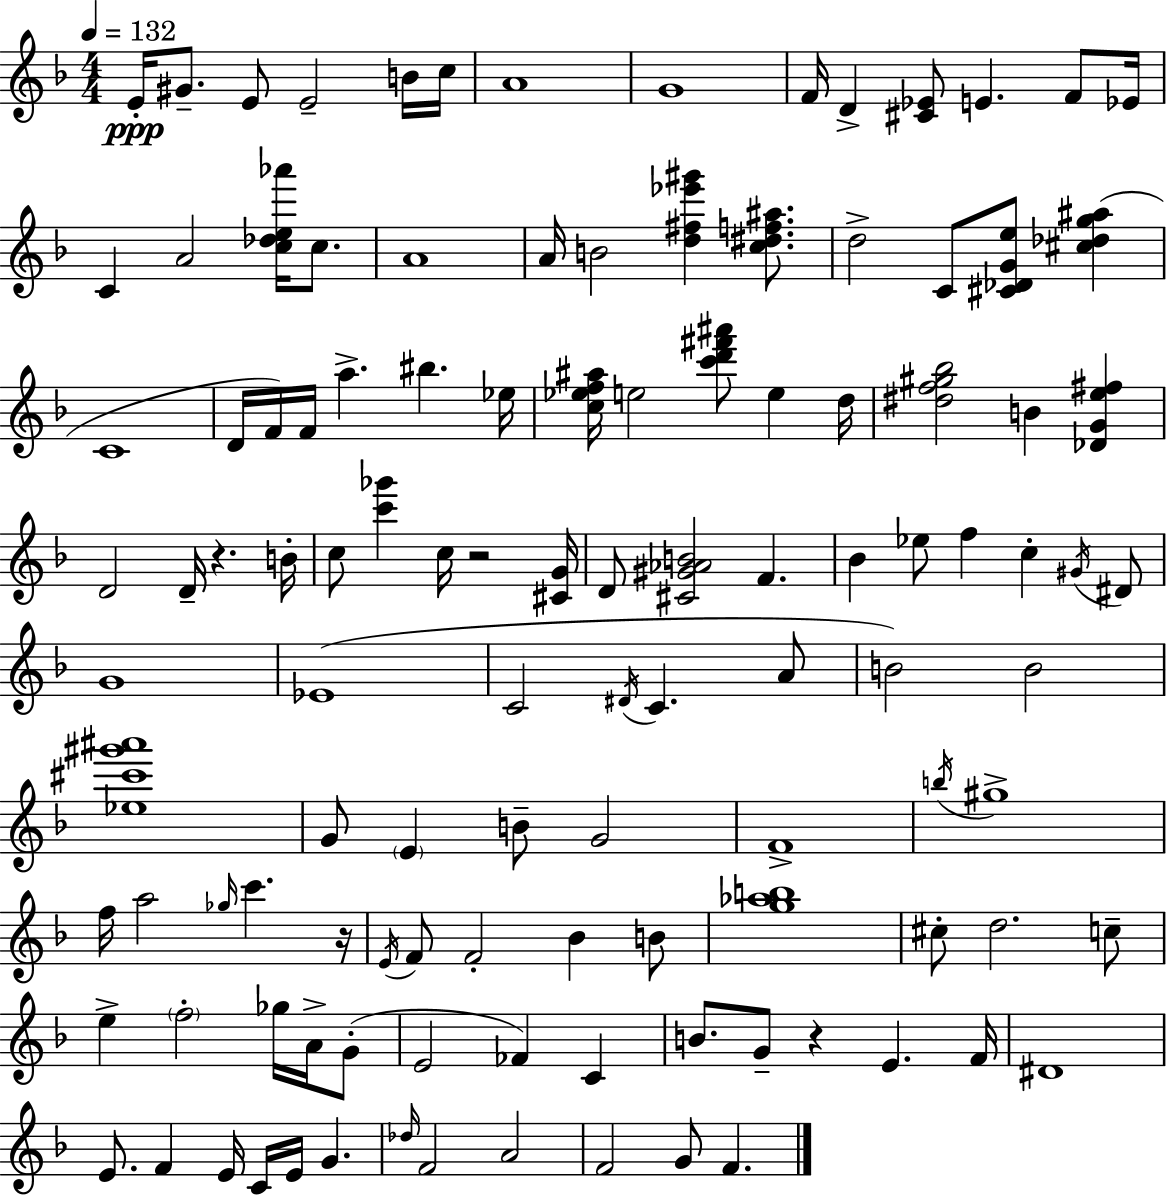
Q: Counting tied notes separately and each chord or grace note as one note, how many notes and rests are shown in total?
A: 116